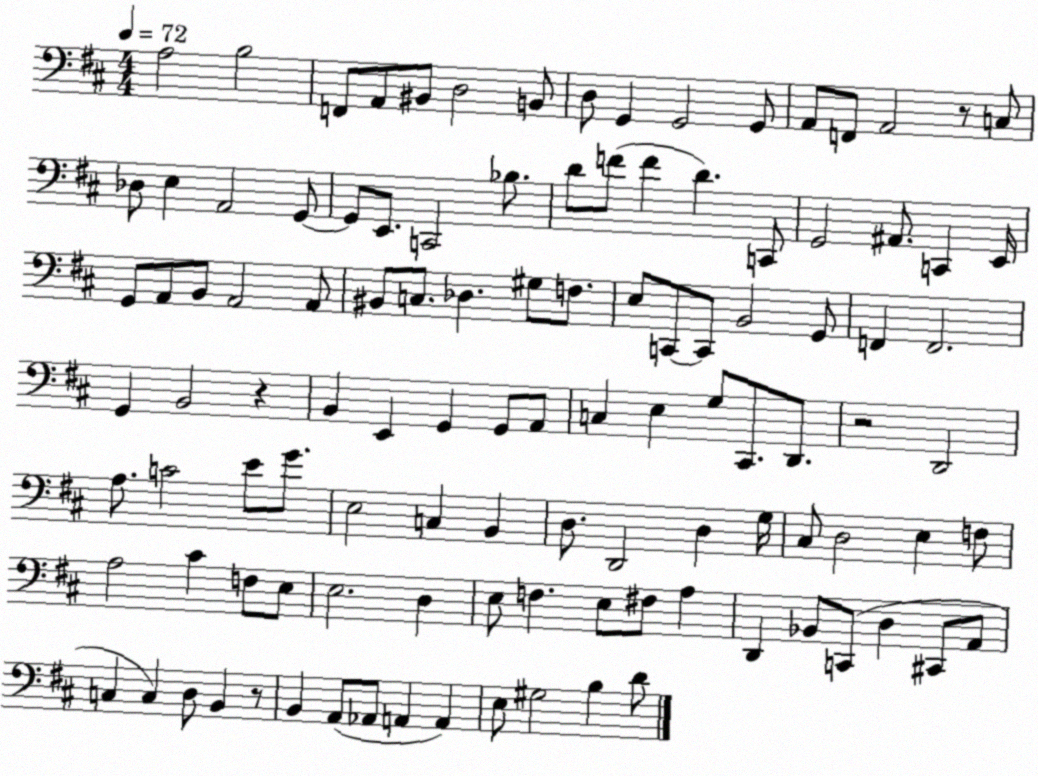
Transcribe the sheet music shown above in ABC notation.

X:1
T:
M:4/4
L:1/8
Q:1/4=72
K:D clef=bass
A,4 B,4 | =F,, A,, ^B,, D,4 =B,, | D, G,,2 G,,4 G,, | A,, =F,, A,,4 z =C, |
_D, E,2 A,,4 G,,- | G,, E,,3/2 =C,,4 _B,3/2 | D (=F =F2 D3) =C,, | G,,4 ^A,,3/2 =C,,2 E,,/2 |
G,, A,, B,, A,,4 A,, | ^B,, =C,3/2 _D,3 ^G, =F,3/2 | E, =C,,- =C,, B,,4 G,, | =F,,2 =F,,6 |
G,,2 B,,4 z2 | B,,2 E,,2 G,,2 G,, A,, | =C,2 E,2 G, ^C,,3/2 D,,3/2 | z4 D,,4 |
A,3/2 =C4 E G3/2 | E,4 =C,2 B,,2 | D,3/2 D,,4 D,2 G,/2 | C, D,4 E,2 =F, |
A,4 C2 =F, E, | E,6 D,2 | E, =F,3 E, ^F, A,2 | D,,2 _B,, (=C,, D,2 ^C,, A,, |
=C,2 =C,2) D, B,,2 z | B,,2 (A,, _A,, =A,,2 =A,,2) | E, ^G,4 B,2 D |]